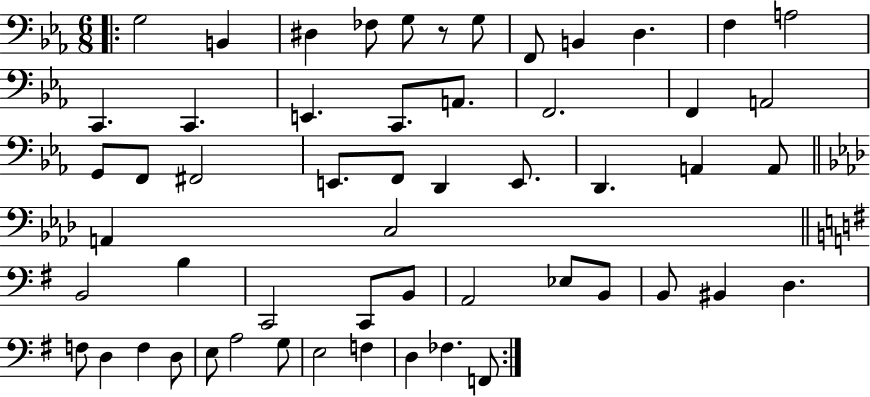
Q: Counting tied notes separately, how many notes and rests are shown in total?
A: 55